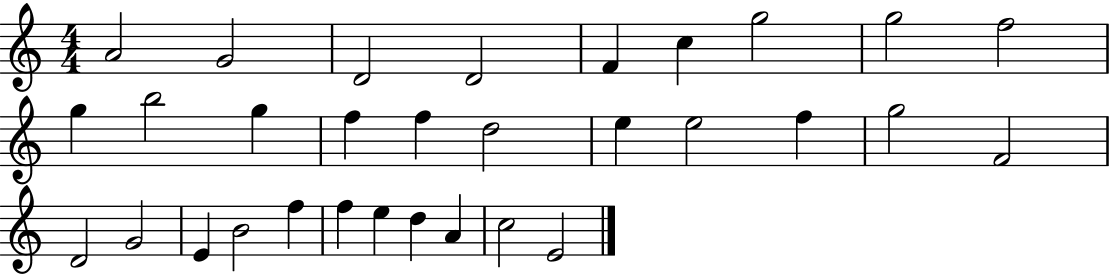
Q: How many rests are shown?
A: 0